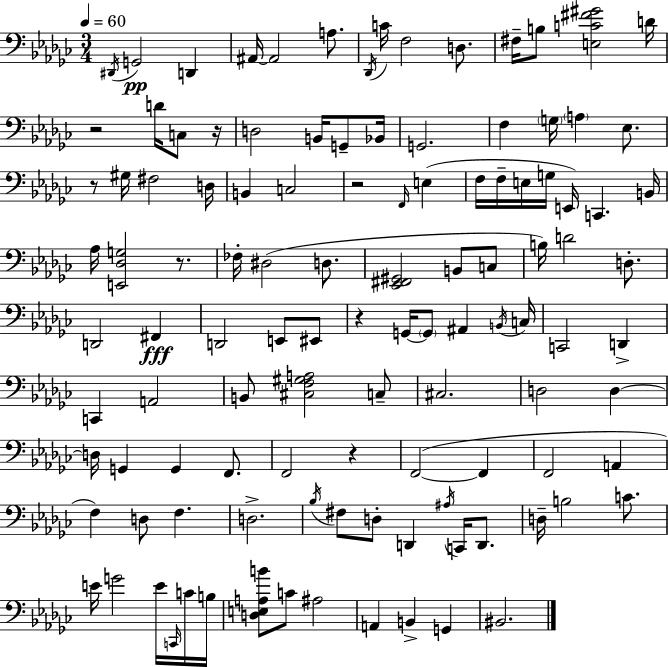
X:1
T:
M:3/4
L:1/8
Q:1/4=60
K:Ebm clef=bass
{/^D,,/2} !pp!=G,,4 =D,,2 | ^A,,/2- ^A,,4 =A,3/2 | {/D,,/2} =C/2 F,4 =D,3/2 | !tenuto!^F,/2 =B, [=E,=C^F^G]4 =D/2 |
z4 =D/2 =C, z/2 | =D,4 =B,,/2 !tenuto!=G,, _B,,/2 | =G,,6 | F,2 =G,/2 =A,2 E,3/2 |
z ^G,/2 ^F,4 =D,/2 | =B,,2 =C,4 | z4 {F,,/2} (=E,2 | F,/2 !tenuto!F,/2 =E,/2 =G,/2 =E,,/2) =C,,3 =B,,/2 |
A,/2 [=E,,D,=G,]4 z3/2 | ._F,/2 (^D,4 =D,3/2 | [E,,^F,,^G,,]4 =B,, =C, | =B,/2) =D4 .=D,3/2 |
=D,,4 !fff!^F,,2 | =D,,4 =E,, ^E,, | z2 =G,,/2- =G,, ^A,,2 {/=B,,/2} =C,/2 | =C,,4 !accent!=D,,2 |
=C,,2 =A,,4 | =B,, [^C,F,^G,=A,]4 !tenuto!=C, | ^C,6 | =D,4 =D,2- |
=D,/2 =G,,2 =G,,2 F,,3/2 | F,,4 z2 | (F,,4- F,,2 | F,,4 =A,,2 |
F,2) =D, F,3 | !accent!=D,6 | {/B,/2} ^F, .=D, =D,,2 {/^A,/2} =C,,/2 =D,,3/2 | !tenuto!=D,/2 =B,4 =C3/2 |
=E/2 =G4 =E/2 {=C,,/2} =C/2 =B,/2 | [=D,=E,=A,=B] =C ^A,4 | =A,,2 !accent!=B,,2 =G,,2 | ^B,,6 |]